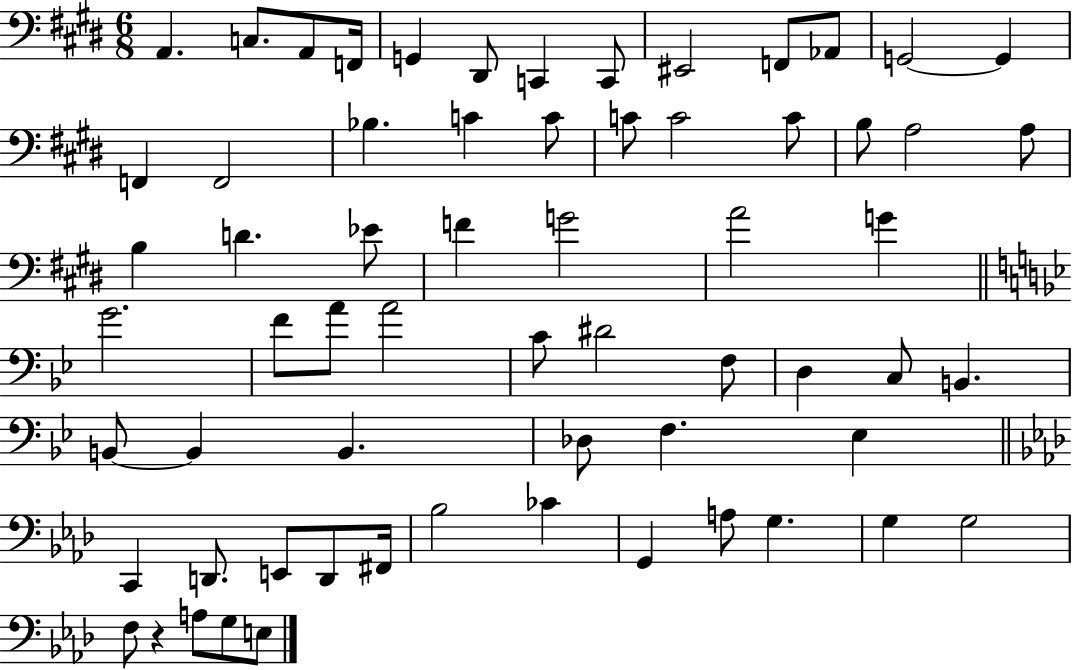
X:1
T:
M:6/8
L:1/8
K:E clef=bass
A,,3 =C,3/2 A,, =F,,/2 | =G,,2 D,, =C,,2 =C,, | ^E,,4 =F,, _A,, | =G,,4- =G,,2 |
=F,,2 =F,,4 | _B,3 =C2 =C | =C =C4 =C | B, A,4 A, |
B,2 =D3 _E | =F2 =G4 | A4 =G2 ||
K:Bb clef=bass
G6 | F A A4 | C ^D4 F, | D,2 C, =B,,3 |
=B,,- =B,,2 =B,,3 | _D, F,3 E,2 ||
K:Fm clef=bass
C,,2 =D,,3/2 =E,, =D,, ^F,,/2 | B,4 _C2 | G,,2 =A, G,3 | G,2 G,4 |
F, z2 =A, G, =E, |]